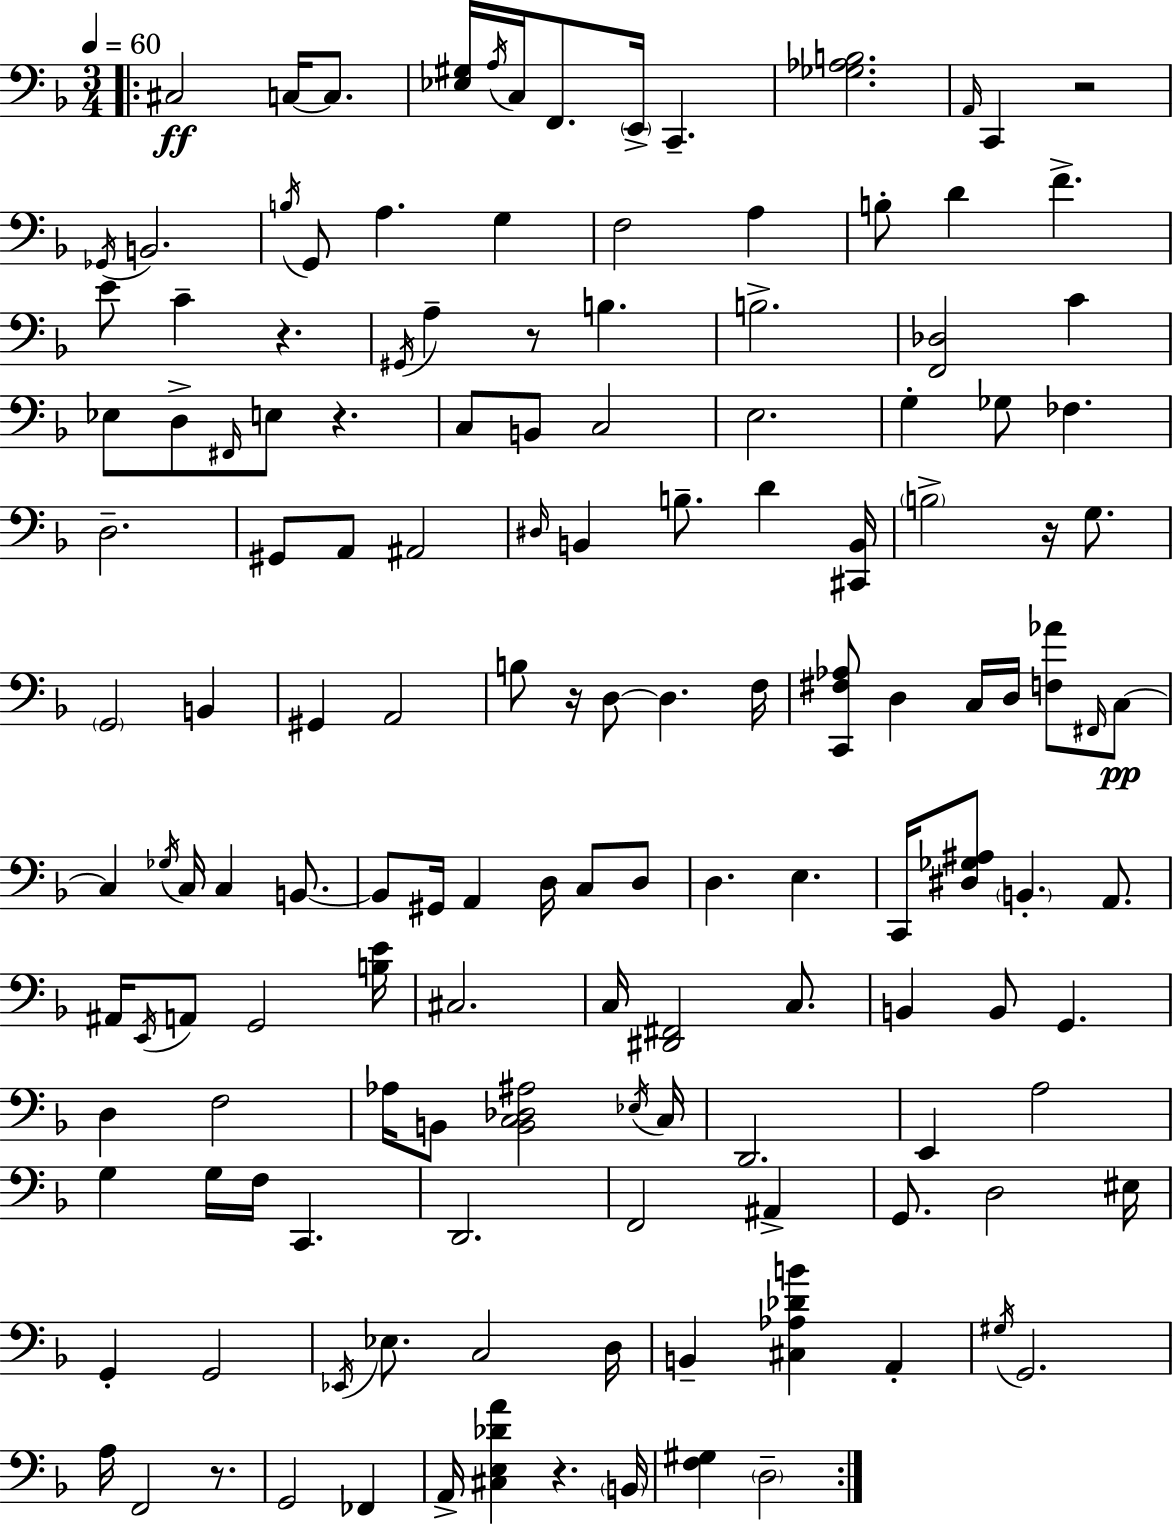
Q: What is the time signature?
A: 3/4